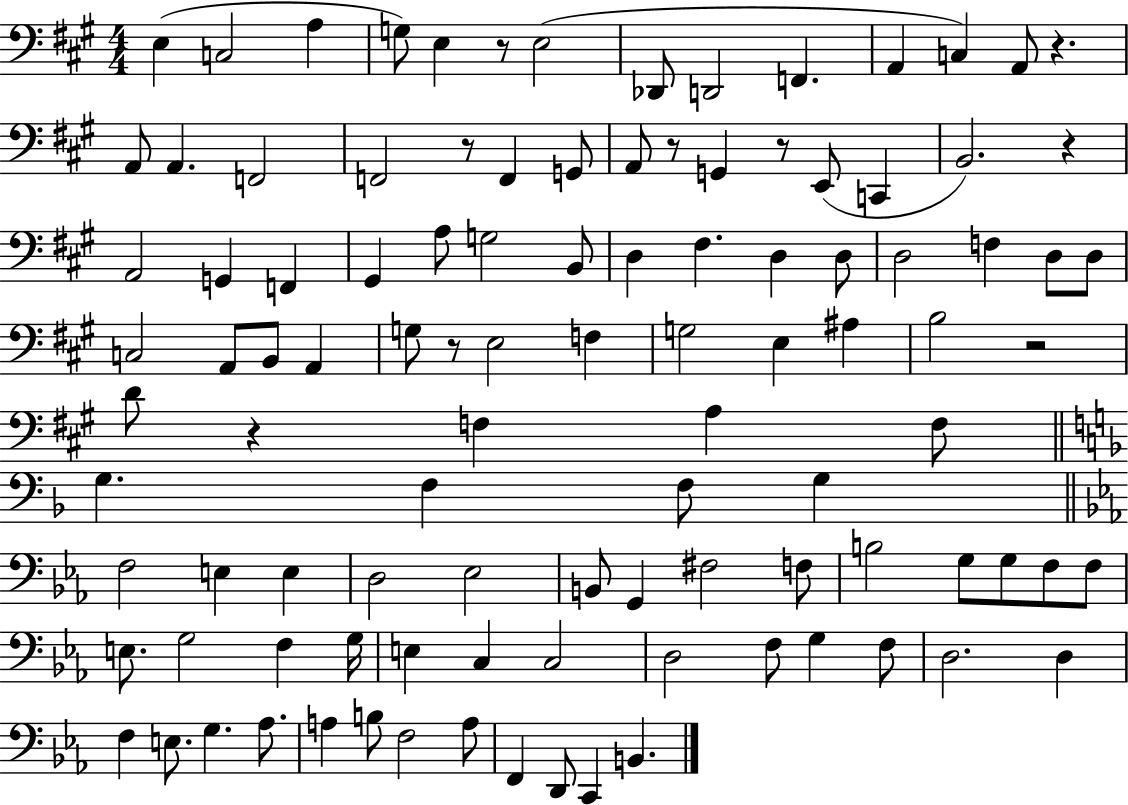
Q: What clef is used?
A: bass